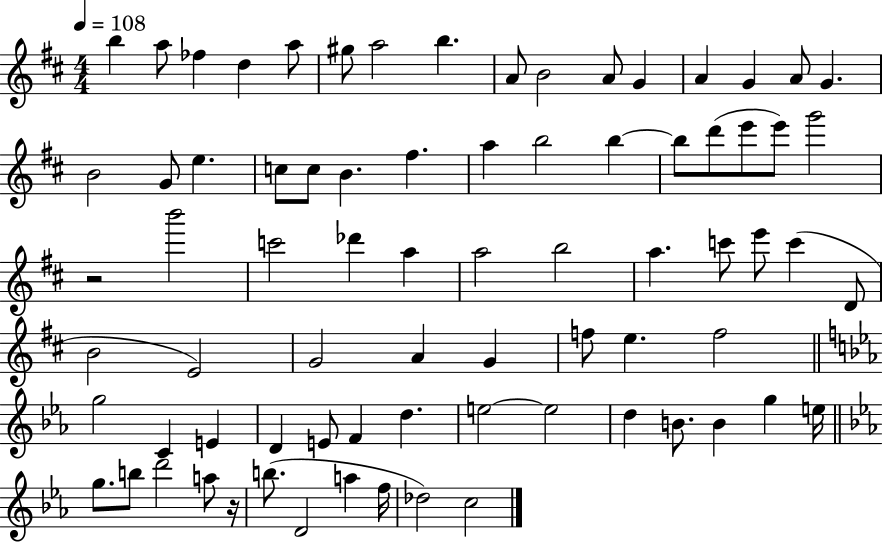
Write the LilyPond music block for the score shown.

{
  \clef treble
  \numericTimeSignature
  \time 4/4
  \key d \major
  \tempo 4 = 108
  b''4 a''8 fes''4 d''4 a''8 | gis''8 a''2 b''4. | a'8 b'2 a'8 g'4 | a'4 g'4 a'8 g'4. | \break b'2 g'8 e''4. | c''8 c''8 b'4. fis''4. | a''4 b''2 b''4~ | b''8 d'''8( e'''8 e'''8) g'''2 | \break r2 b'''2 | c'''2 des'''4 a''4 | a''2 b''2 | a''4. c'''8 e'''8 c'''4( d'8 | \break b'2 e'2) | g'2 a'4 g'4 | f''8 e''4. f''2 | \bar "||" \break \key ees \major g''2 c'4 e'4 | d'4 e'8 f'4 d''4. | e''2~ e''2 | d''4 b'8. b'4 g''4 e''16 | \break \bar "||" \break \key ees \major g''8. b''8 d'''2 a''8 r16 | b''8.( d'2 a''4 f''16 | des''2) c''2 | \bar "|."
}